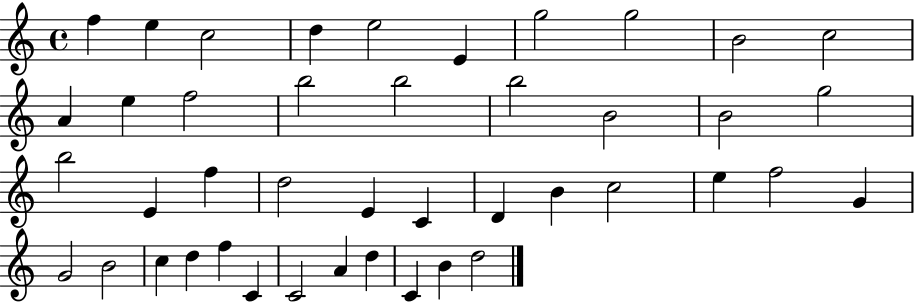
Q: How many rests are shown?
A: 0